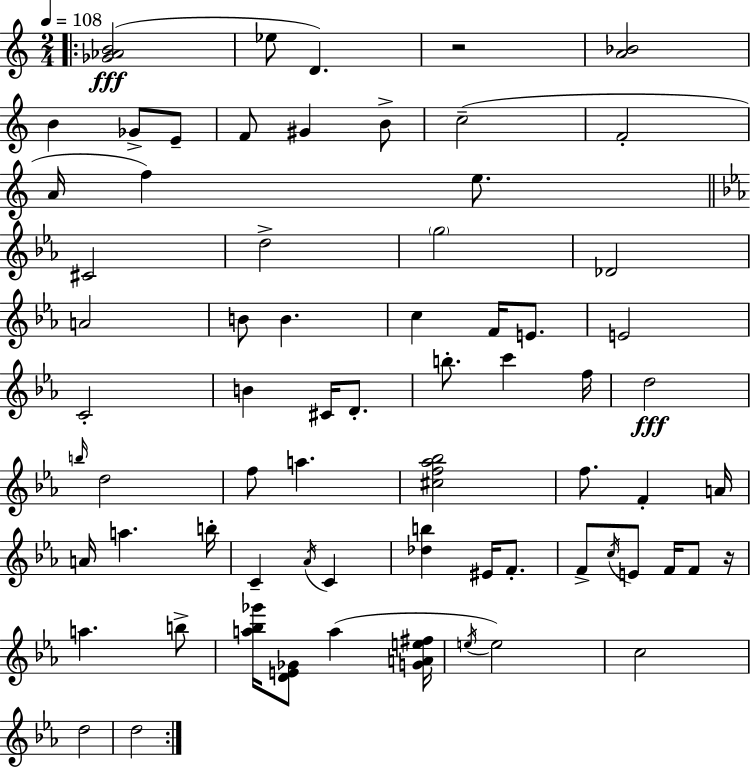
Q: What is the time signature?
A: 2/4